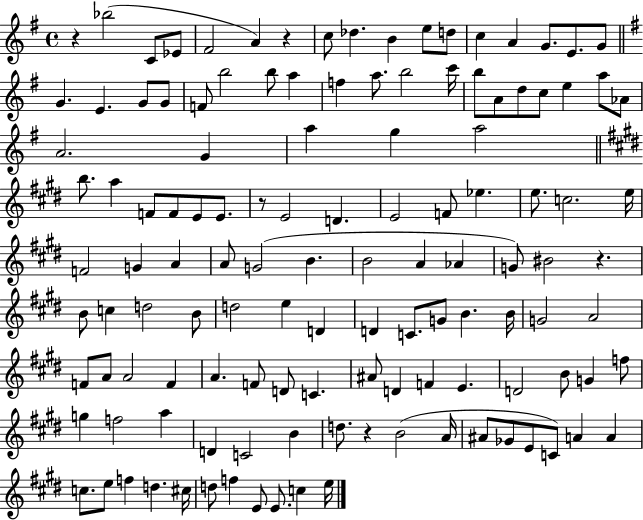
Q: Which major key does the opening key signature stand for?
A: G major